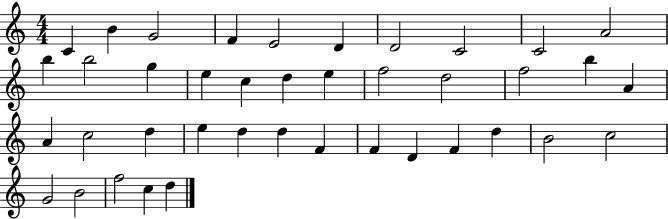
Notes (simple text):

C4/q B4/q G4/h F4/q E4/h D4/q D4/h C4/h C4/h A4/h B5/q B5/h G5/q E5/q C5/q D5/q E5/q F5/h D5/h F5/h B5/q A4/q A4/q C5/h D5/q E5/q D5/q D5/q F4/q F4/q D4/q F4/q D5/q B4/h C5/h G4/h B4/h F5/h C5/q D5/q